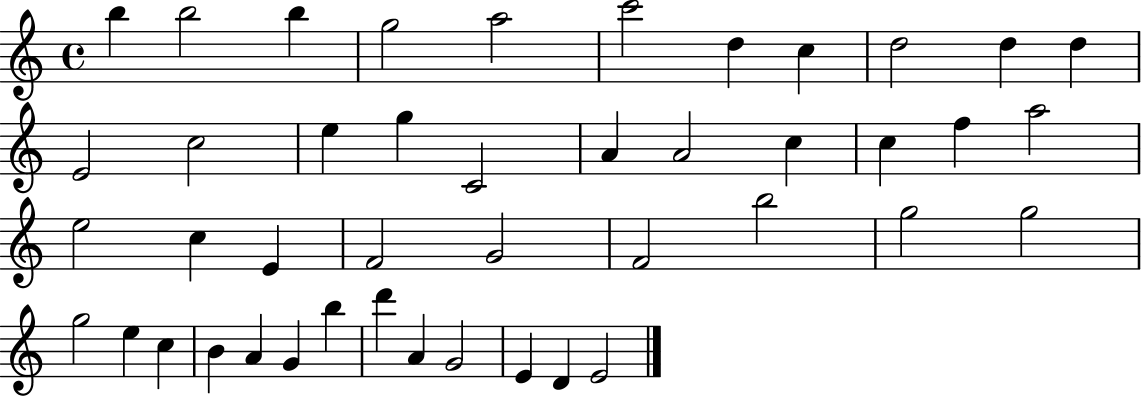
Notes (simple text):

B5/q B5/h B5/q G5/h A5/h C6/h D5/q C5/q D5/h D5/q D5/q E4/h C5/h E5/q G5/q C4/h A4/q A4/h C5/q C5/q F5/q A5/h E5/h C5/q E4/q F4/h G4/h F4/h B5/h G5/h G5/h G5/h E5/q C5/q B4/q A4/q G4/q B5/q D6/q A4/q G4/h E4/q D4/q E4/h